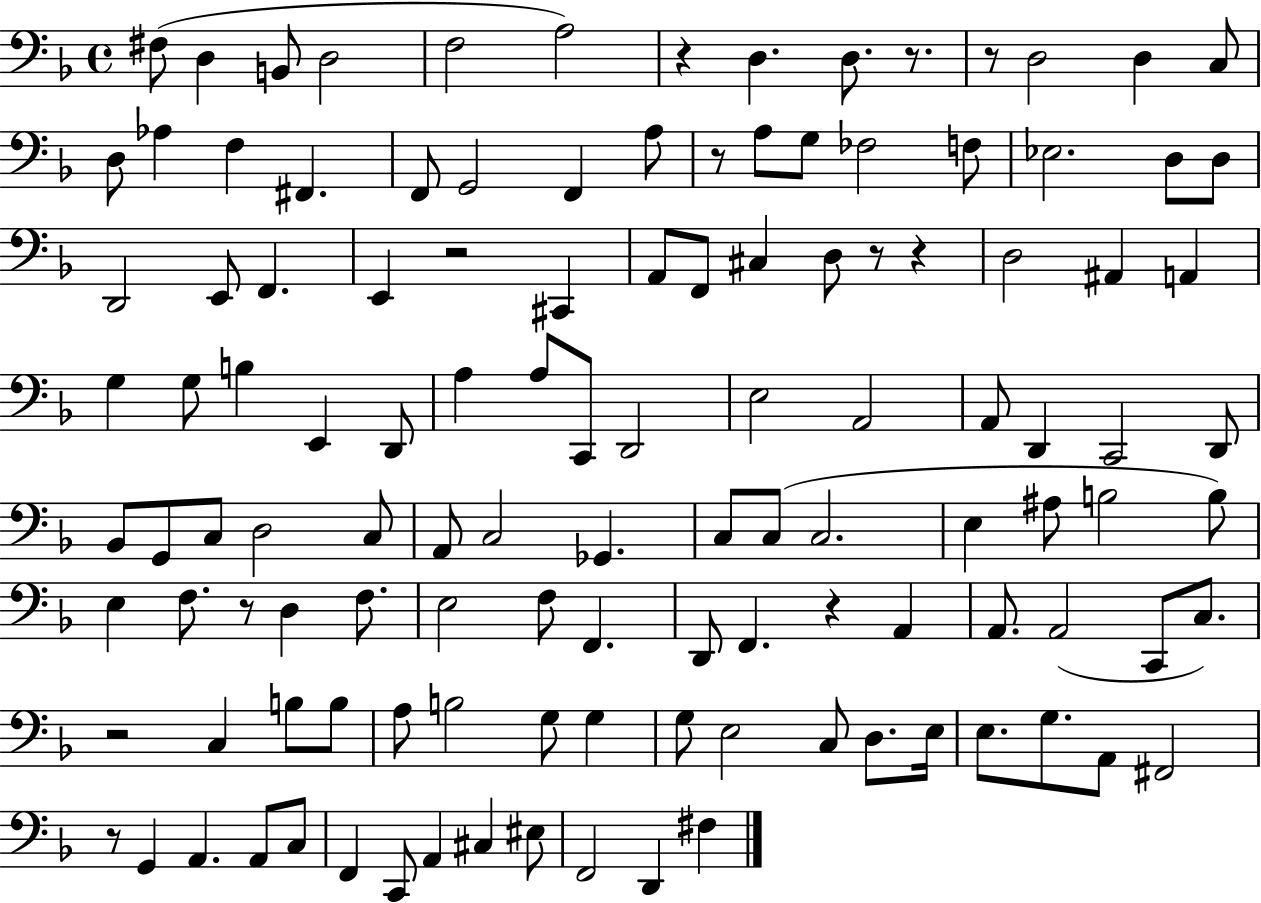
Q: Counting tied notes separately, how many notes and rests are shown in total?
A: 121